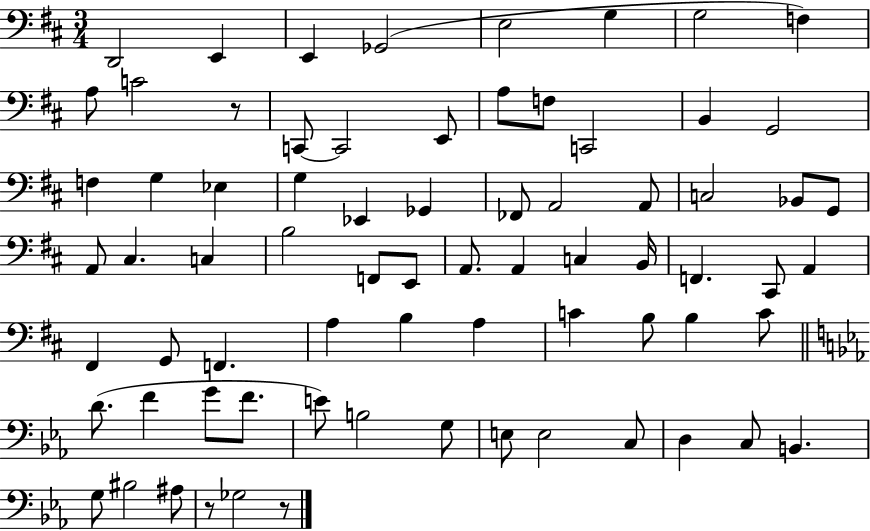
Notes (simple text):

D2/h E2/q E2/q Gb2/h E3/h G3/q G3/h F3/q A3/e C4/h R/e C2/e C2/h E2/e A3/e F3/e C2/h B2/q G2/h F3/q G3/q Eb3/q G3/q Eb2/q Gb2/q Fb2/e A2/h A2/e C3/h Bb2/e G2/e A2/e C#3/q. C3/q B3/h F2/e E2/e A2/e. A2/q C3/q B2/s F2/q. C#2/e A2/q F#2/q G2/e F2/q. A3/q B3/q A3/q C4/q B3/e B3/q C4/e D4/e. F4/q G4/e F4/e. E4/e B3/h G3/e E3/e E3/h C3/e D3/q C3/e B2/q. G3/e B#3/h A#3/e R/e Gb3/h R/e